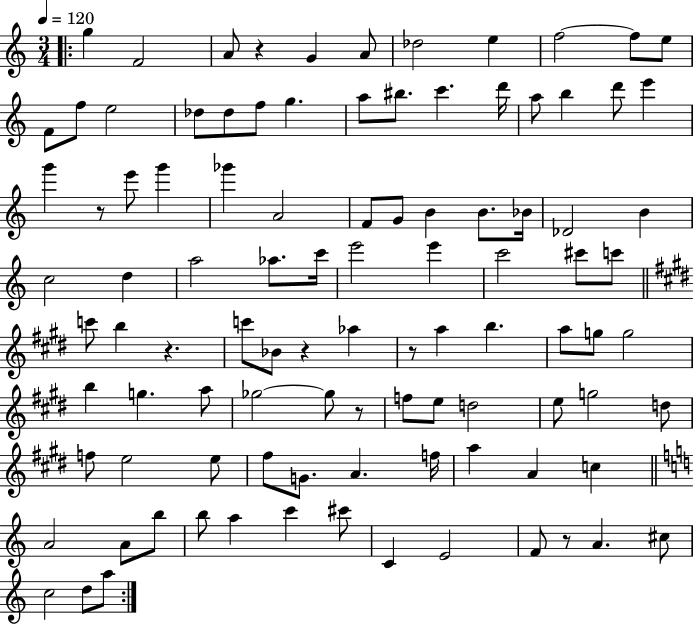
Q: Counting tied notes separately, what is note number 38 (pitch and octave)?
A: C5